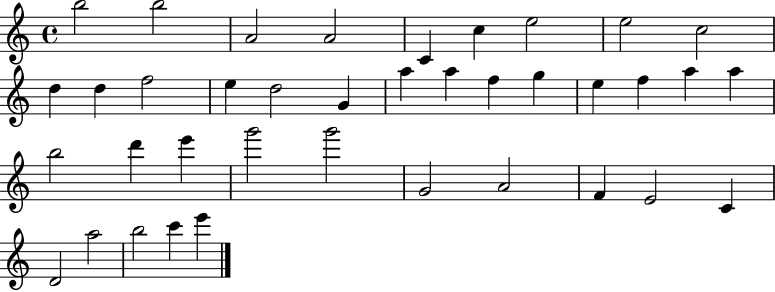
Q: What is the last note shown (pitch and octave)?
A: E6